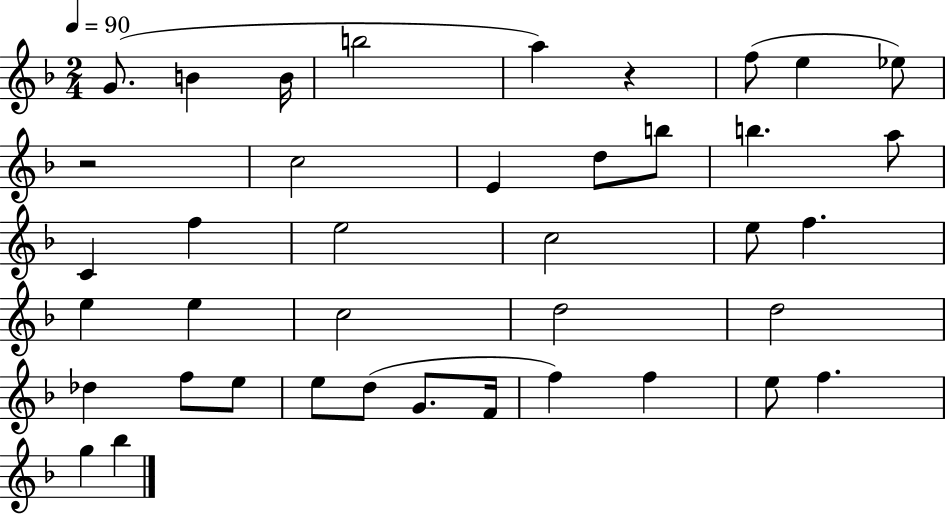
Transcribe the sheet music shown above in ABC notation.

X:1
T:
M:2/4
L:1/8
Q:1/4=90
K:F
(G3/2 =B2 =B/2 | =b4 | a2) z2 | (f e2 _e) |
z4 | c4 | E2 d =b | =b3 a |
C2 f2 | e4 | c4 | e f3 |
e2 e2 | c4 | d4 | d4 |
_d2 f e | e (d G3/2 F/2 | f2) f2 | e f3 |
g2 b2 |]